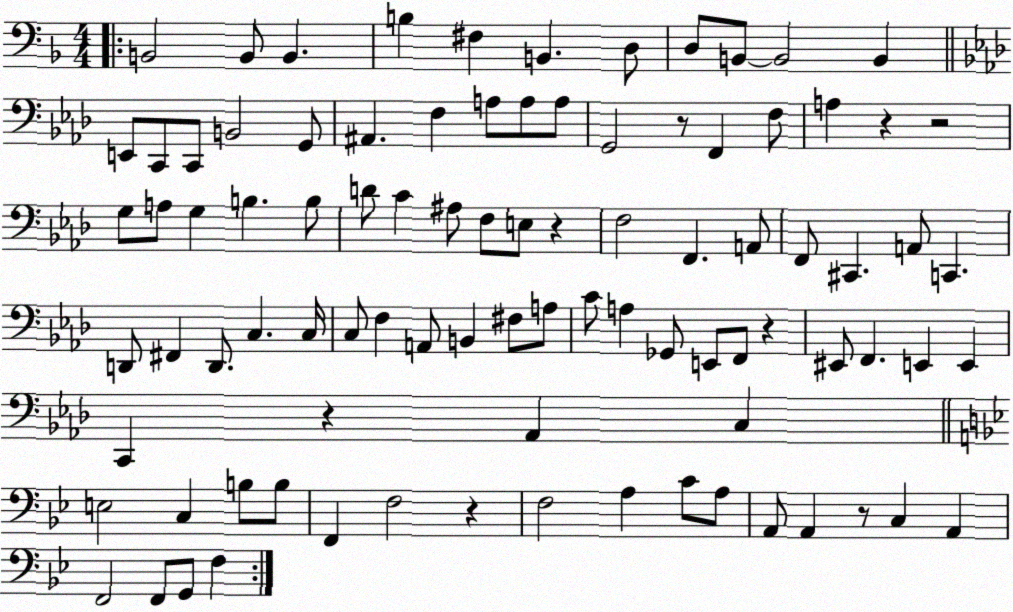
X:1
T:
M:4/4
L:1/8
K:F clef=bass
|: =B,,4 =B,, =B,,3 | =B,2 ^F,2 =B,,3 D, | D, =B,,- =B,,4 =B,,2 ||
K:Fm clef=bass
=E,, C,, C,, =B,,4 G,, | ^A,,3 F,2 =A, =A, =A, | G,,4 z F,,2 F, | =A,2 z2 z4 |
G, =A, G,2 =B,3 =B, | =D C2 ^A, F, =E, z2 | F,4 F,,3 =A,, | F,, ^C,,3 =A,, =C,,3 |
=D,, ^F,,2 =D,,3/2 C,3 C,/2 | C, F,2 =A,, =B,,2 ^F, =A, | C =A,2 _G,, =E,, F,, z2 | ^E,, F,,3 =E,,2 =E,,2 |
C,,2 z2 A,,2 C,2 ||
K:Gm clef=bass
=E,4 C,2 =B, =B, | F,,2 F,4 z2 | F,4 A,2 C A, | A,, A,,2 z C,2 A,,2 |
F,,4 F,, G,, F,2 :|